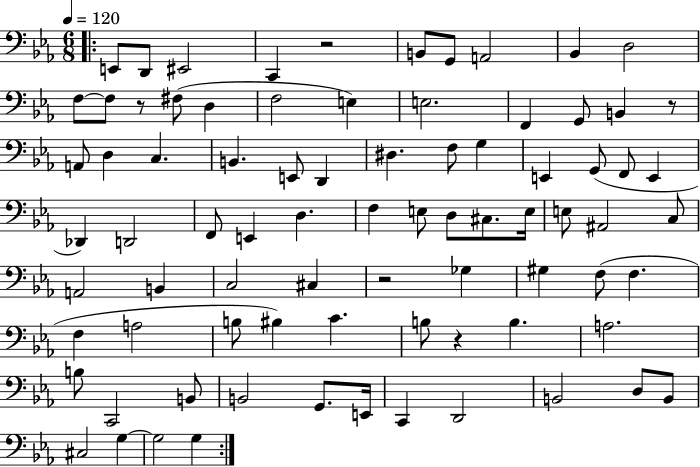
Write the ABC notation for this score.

X:1
T:
M:6/8
L:1/8
Q:1/4=120
K:Eb clef=bass
|: =E,, D,, ^E,,4 | C,,2 z4 | =B,, G,, =A,,4 | B,,2 D,4 |
F,- F, z (^F, D,2 | F,4 =E,2) | =E,6 | F,,2 G,, =B,,2 z |
=A,, D,2 C,3 | =B,,3 =E,, D,,2 | ^D,3 F, G,2 | =E,,2 (G,, F,, =E,,2 |
_D,,2) =D,,4 | F,, =E,,2 D,3 | F,2 =E, D, ^C,3/2 =E,/2 | =E, ^A,,4 C, |
=A,,4 =B,,2 | C,4 ^C,2 | z4 _G,2 | ^G,2 (F, F,3 |
F,2 =A,4 | =B, ^B,2) C3 | =B, z2 =B,3 | =A,6 |
=B, C,,4 =B,, | =B,,4 G,,3/2 =E,,/2 | C,,2 D,,4 | =B,,4 D, =B,, |
^C,4 G,2- | G,4 G,2 :|